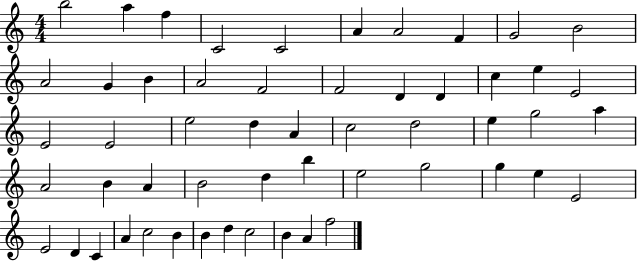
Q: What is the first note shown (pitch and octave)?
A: B5